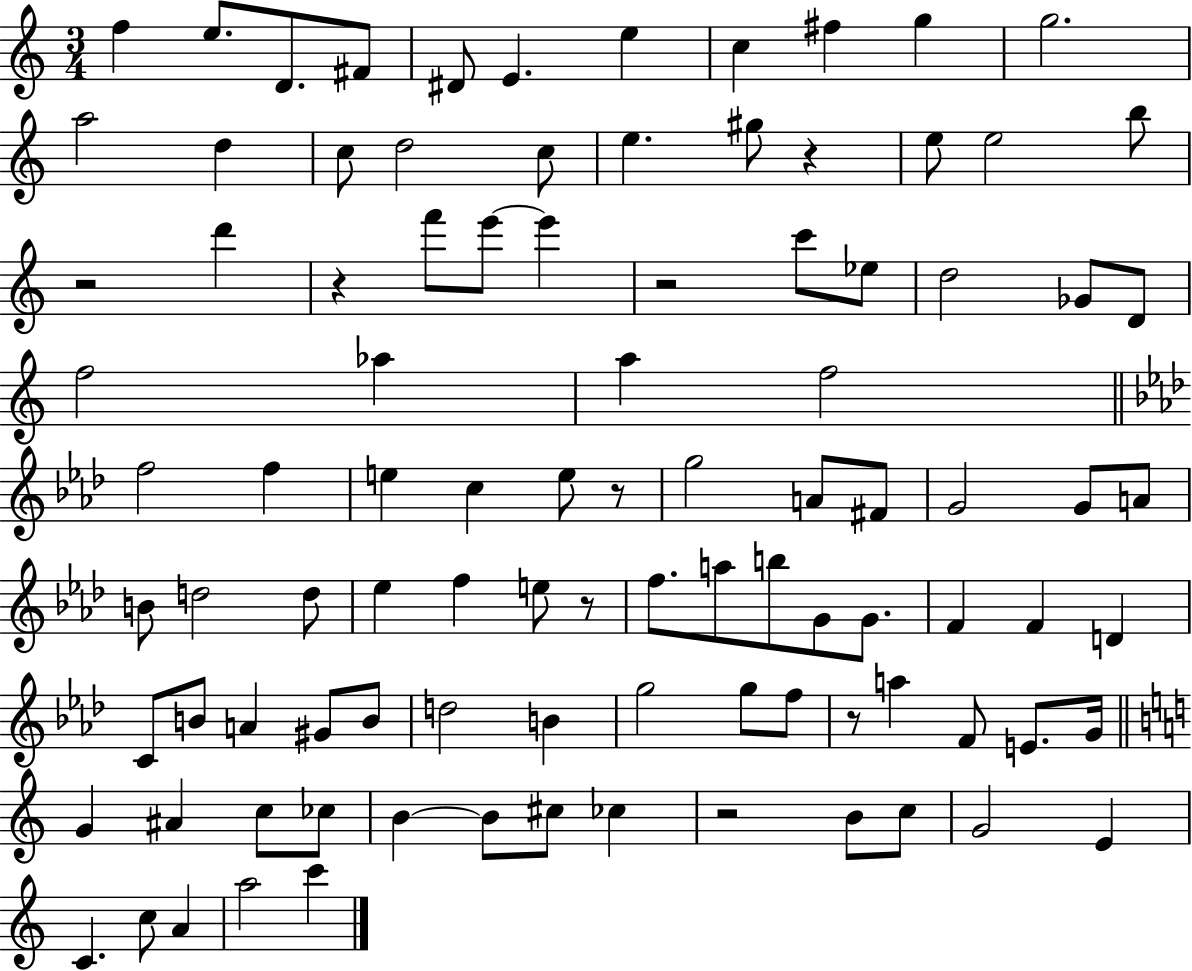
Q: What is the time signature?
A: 3/4